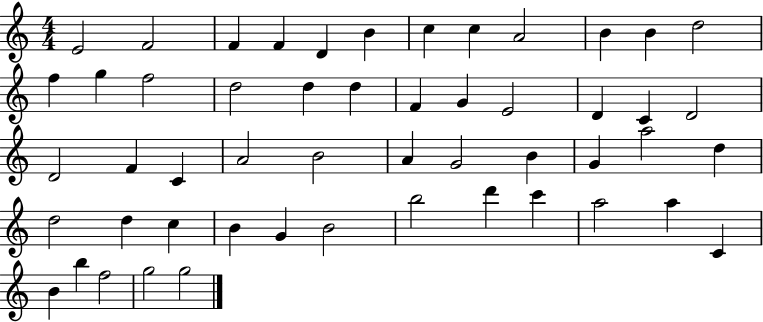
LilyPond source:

{
  \clef treble
  \numericTimeSignature
  \time 4/4
  \key c \major
  e'2 f'2 | f'4 f'4 d'4 b'4 | c''4 c''4 a'2 | b'4 b'4 d''2 | \break f''4 g''4 f''2 | d''2 d''4 d''4 | f'4 g'4 e'2 | d'4 c'4 d'2 | \break d'2 f'4 c'4 | a'2 b'2 | a'4 g'2 b'4 | g'4 a''2 d''4 | \break d''2 d''4 c''4 | b'4 g'4 b'2 | b''2 d'''4 c'''4 | a''2 a''4 c'4 | \break b'4 b''4 f''2 | g''2 g''2 | \bar "|."
}